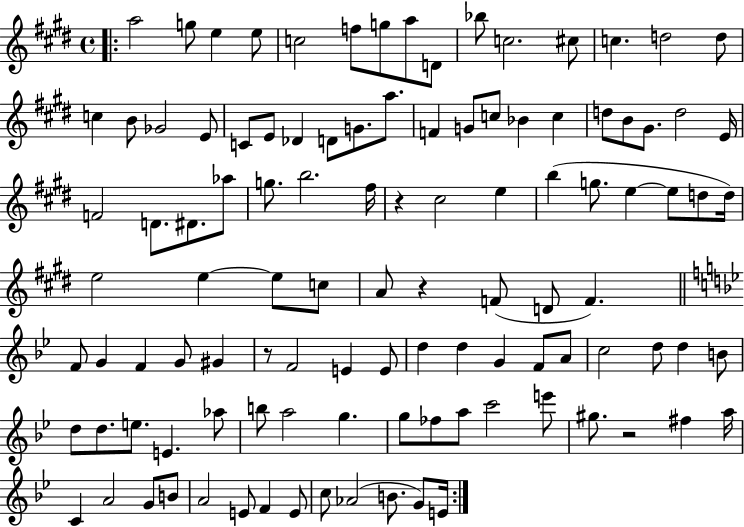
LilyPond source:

{
  \clef treble
  \time 4/4
  \defaultTimeSignature
  \key e \major
  \repeat volta 2 { \bar ".|:" a''2 g''8 e''4 e''8 | c''2 f''8 g''8 a''8 d'8 | bes''8 c''2. cis''8 | c''4. d''2 d''8 | \break c''4 b'8 ges'2 e'8 | c'8 e'8 des'4 d'8 g'8. a''8. | f'4 g'8 c''8 bes'4 c''4 | d''8 b'8 gis'8. d''2 e'16 | \break f'2 d'8. dis'8. aes''8 | g''8. b''2. fis''16 | r4 cis''2 e''4 | b''4( g''8. e''4~ e''8 d''8 d''16) | \break e''2 e''4~ e''8 c''8 | a'8 r4 f'8( d'8 f'4.) | \bar "||" \break \key g \minor f'8 g'4 f'4 g'8 gis'4 | r8 f'2 e'4 e'8 | d''4 d''4 g'4 f'8 a'8 | c''2 d''8 d''4 b'8 | \break d''8 d''8. e''8. e'4. aes''8 | b''8 a''2 g''4. | g''8 fes''8 a''8 c'''2 e'''8 | gis''8. r2 fis''4 a''16 | \break c'4 a'2 g'8 b'8 | a'2 e'8 f'4 e'8 | c''8 aes'2( b'8. g'8) e'16 | }
}